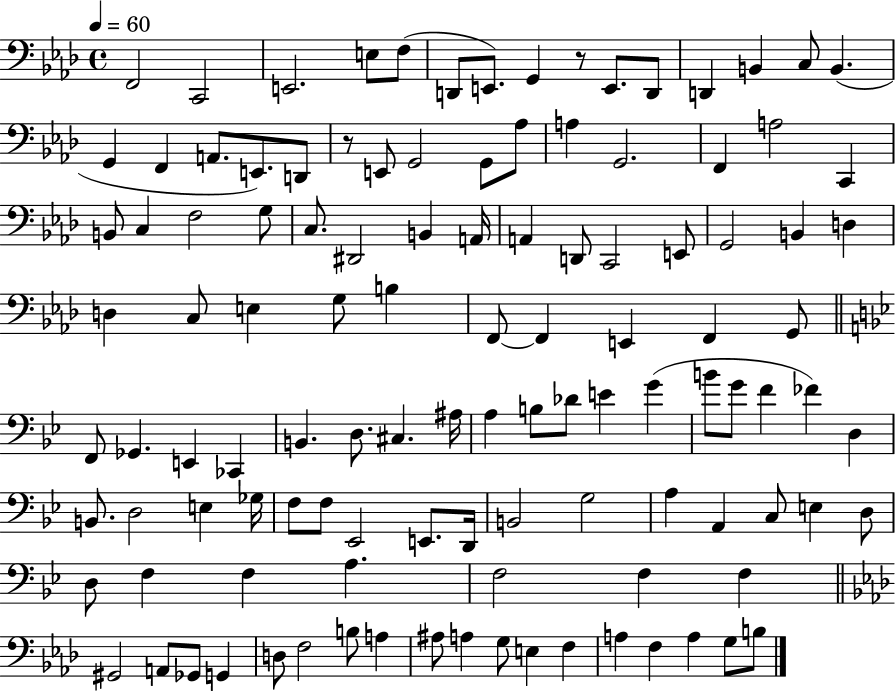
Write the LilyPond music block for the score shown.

{
  \clef bass
  \time 4/4
  \defaultTimeSignature
  \key aes \major
  \tempo 4 = 60
  f,2 c,2 | e,2. e8 f8( | d,8 e,8.) g,4 r8 e,8. d,8 | d,4 b,4 c8 b,4.( | \break g,4 f,4 a,8. e,8.) d,8 | r8 e,8 g,2 g,8 aes8 | a4 g,2. | f,4 a2 c,4 | \break b,8 c4 f2 g8 | c8. dis,2 b,4 a,16 | a,4 d,8 c,2 e,8 | g,2 b,4 d4 | \break d4 c8 e4 g8 b4 | f,8~ f,4 e,4 f,4 g,8 | \bar "||" \break \key g \minor f,8 ges,4. e,4 ces,4 | b,4. d8. cis4. ais16 | a4 b8 des'8 e'4 g'4( | b'8 g'8 f'4 fes'4) d4 | \break b,8. d2 e4 ges16 | f8 f8 ees,2 e,8. d,16 | b,2 g2 | a4 a,4 c8 e4 d8 | \break d8 f4 f4 a4. | f2 f4 f4 | \bar "||" \break \key aes \major gis,2 a,8 ges,8 g,4 | d8 f2 b8 a4 | ais8 a4 g8 e4 f4 | a4 f4 a4 g8 b8 | \break \bar "|."
}